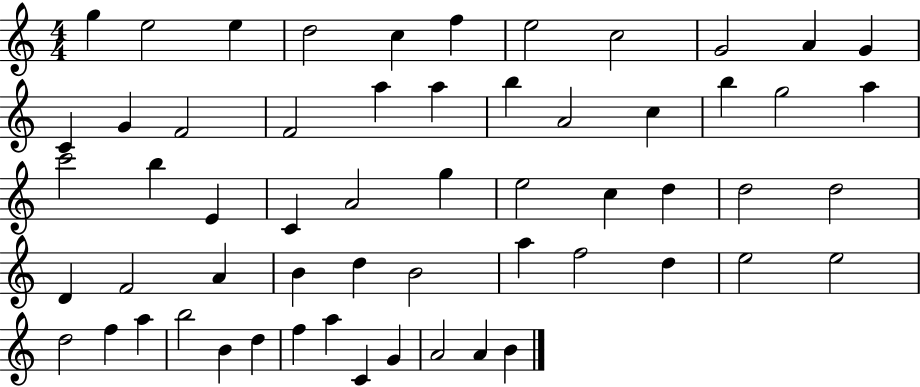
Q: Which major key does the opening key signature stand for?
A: C major